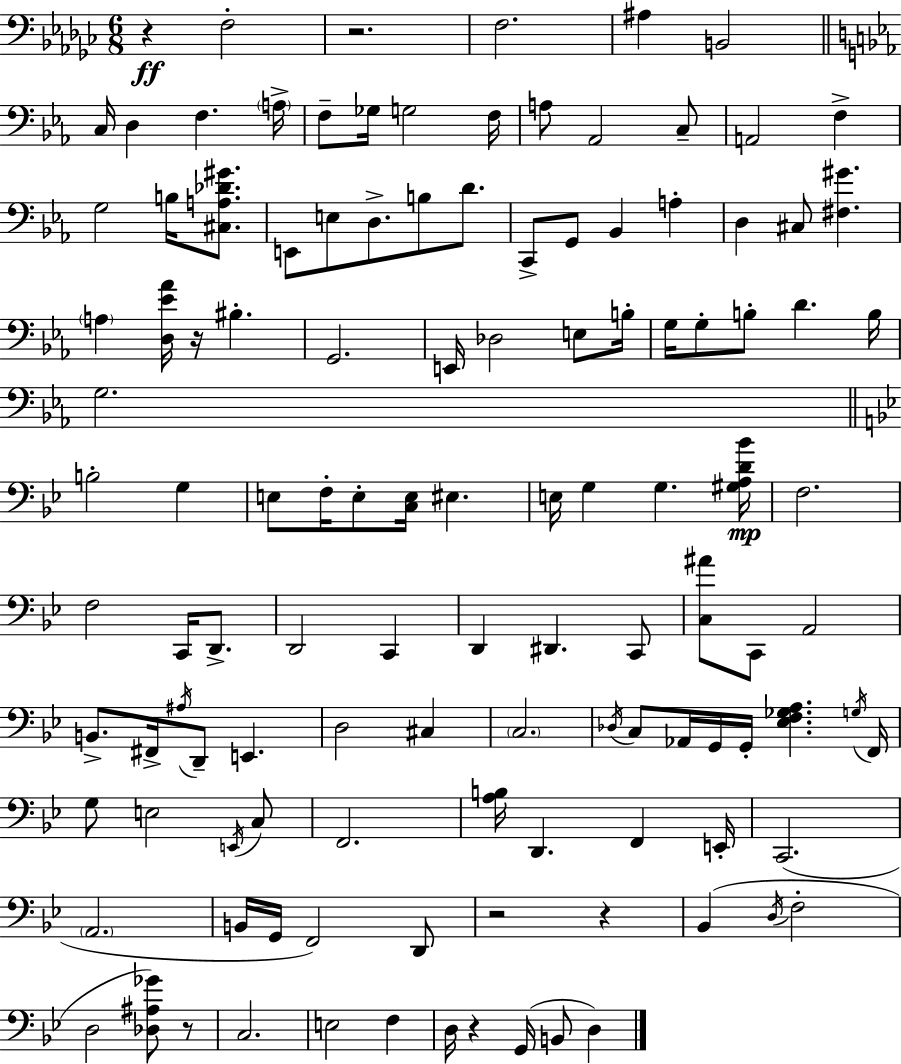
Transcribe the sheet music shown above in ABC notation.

X:1
T:
M:6/8
L:1/8
K:Ebm clef=bass
!ff!z2 .F,4 | z6 | F,6 | ^A,2 =B,,4 ||
K:Eb clef=bass
C,/2 D,2 F,3 !accent!=A,/2 | !tenuto!F, _G,/2 =G,4 F,/2 | =A, _A,,4 !tenuto!C, | =A,,4 !accent!F,2 |
G,4 =B,/2 [^C,=A,_D^G]3/2 | =E,, =E, !accent!D,3/2 =B, D3/2 | !accent!C,, G,, B,,2 .=A,2 | D,2 ^C, [^F,^G]3 |
=A,2 [D,E_A]/2 z/2 .^B,3 | G,,6 | =E,,/2 _D,4 =E, .=B,/2 | G,/2 .G, .=B, D3 =B,/2 |
G,6 ||
K:Bb clef=bass
.=B,4 G,2 | =E, .F,/2 .=E, [C,=E,]/2 ^E,3 | =E,/2 G,2 G,3 !mp![^G,A,DB]/2 | F,6 |
F,4 C,,/2 !accent!D,,3/2 | D,,4 C,,2 | D,,2 ^D,,3 C,, | [C,^A] C,, =A,,4 |
!accent!=B,,3/2 !accent!^F,,/2 {/^A,/2} !tenuto!D,, =E,,3 | D,4 ^C,2 | C,6 | {/_D,/2} C, _A,,/2 G,,/2 .G,,/2 [E,F,_G,=A,]3 {/=G,/2} F,,/2 |
G, =E,4 {/=E,,/2} C, | F,,6 | [A,=B,]/2 D,,3 F,,2 .=E,,/2 | (C,,6 |
A,,6 | =B,,/2 G,,/2 F,,4) D,, | z4 z2 | (B,,2 {/D,/2} .F,4 |
D,4 [_D,^A,_G]) z | C,6 | =E,4 F,2 | D,/2 z2 (G,,/2 =B,, D,2) |]